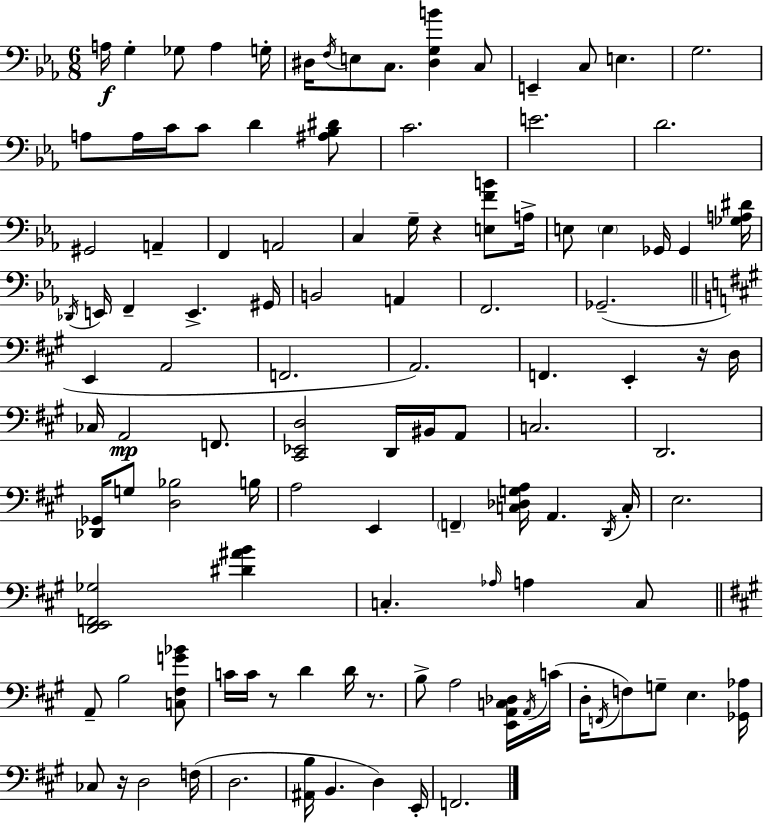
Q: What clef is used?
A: bass